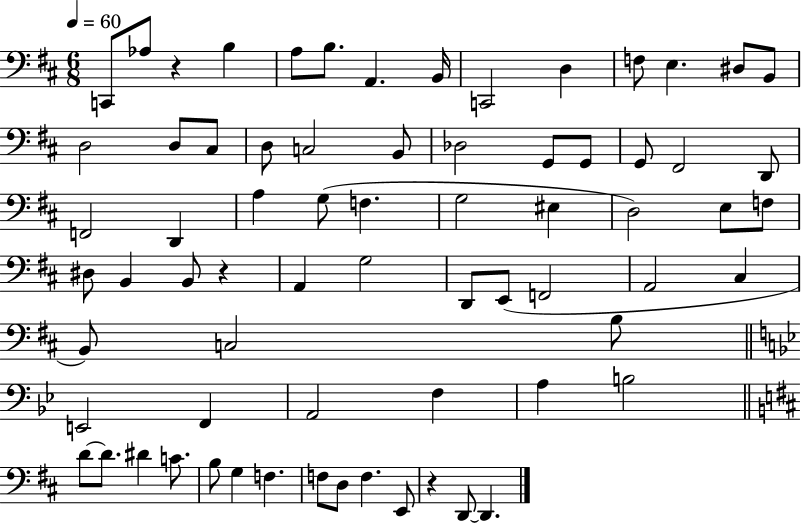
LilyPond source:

{
  \clef bass
  \numericTimeSignature
  \time 6/8
  \key d \major
  \tempo 4 = 60
  c,8 aes8 r4 b4 | a8 b8. a,4. b,16 | c,2 d4 | f8 e4. dis8 b,8 | \break d2 d8 cis8 | d8 c2 b,8 | des2 g,8 g,8 | g,8 fis,2 d,8 | \break f,2 d,4 | a4 g8( f4. | g2 eis4 | d2) e8 f8 | \break dis8 b,4 b,8 r4 | a,4 g2 | d,8 e,8( f,2 | a,2 cis4 | \break b,8) c2 b8 | \bar "||" \break \key g \minor e,2 f,4 | a,2 f4 | a4 b2 | \bar "||" \break \key b \minor d'8~ d'8. dis'4 c'8. | b8 g4 f4. | f8 d8 f4. e,8 | r4 d,8~ d,4. | \break \bar "|."
}